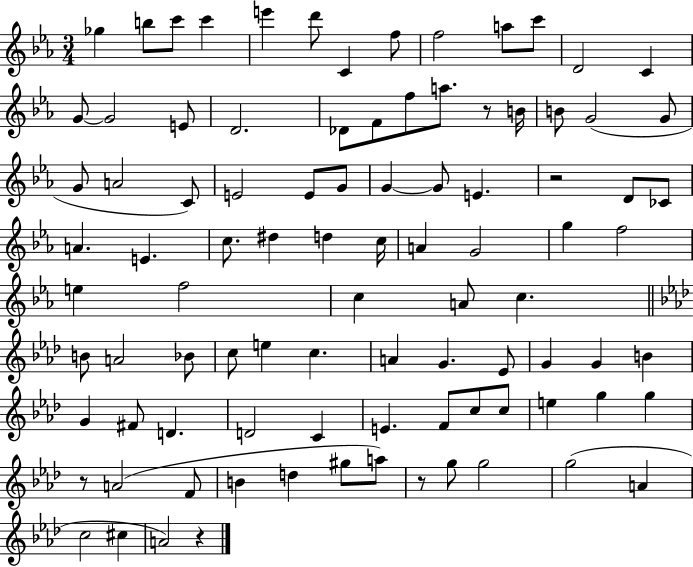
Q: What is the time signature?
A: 3/4